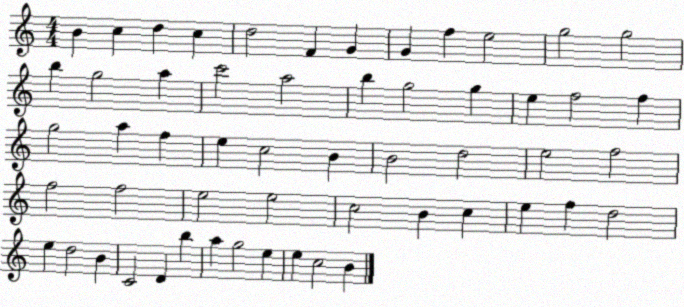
X:1
T:
M:4/4
L:1/8
K:C
B2 c2 d2 c2 | d4 F2 G2 | G2 f2 e4 | g4 g4 |
b2 g4 a2 | c'4 a4 | b2 g4 g2 | e2 f4 f2 |
g4 a2 f2 | e2 c4 B2 | B4 d4 | e4 f4 |
f4 f4 | e4 e4 | c4 B2 c2 | e2 f2 d4 |
e2 d4 B2 | C4 D2 b2 | a2 g4 e2 | e2 c4 B2 |]